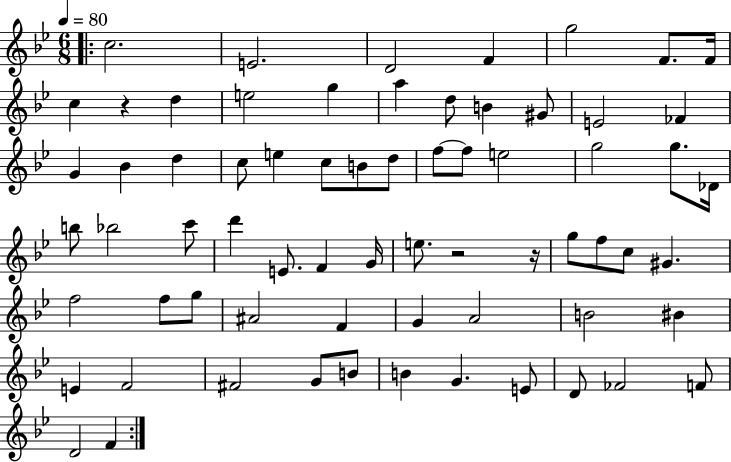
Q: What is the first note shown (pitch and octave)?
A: C5